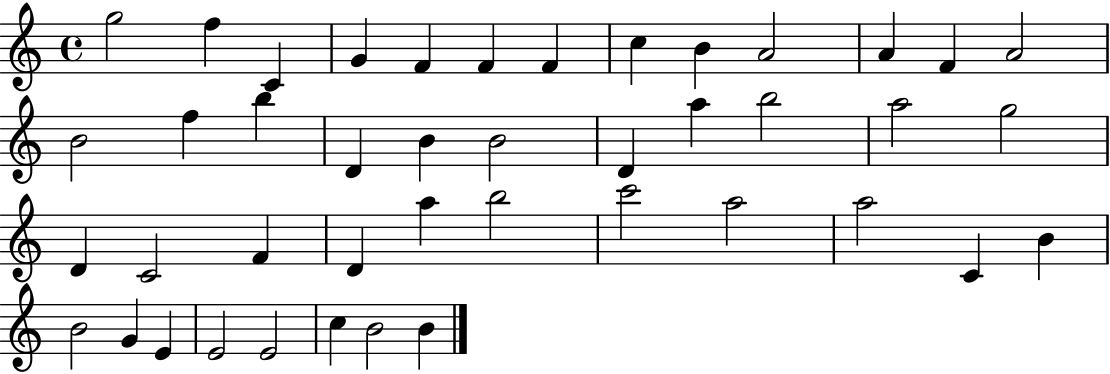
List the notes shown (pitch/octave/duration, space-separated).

G5/h F5/q C4/q G4/q F4/q F4/q F4/q C5/q B4/q A4/h A4/q F4/q A4/h B4/h F5/q B5/q D4/q B4/q B4/h D4/q A5/q B5/h A5/h G5/h D4/q C4/h F4/q D4/q A5/q B5/h C6/h A5/h A5/h C4/q B4/q B4/h G4/q E4/q E4/h E4/h C5/q B4/h B4/q